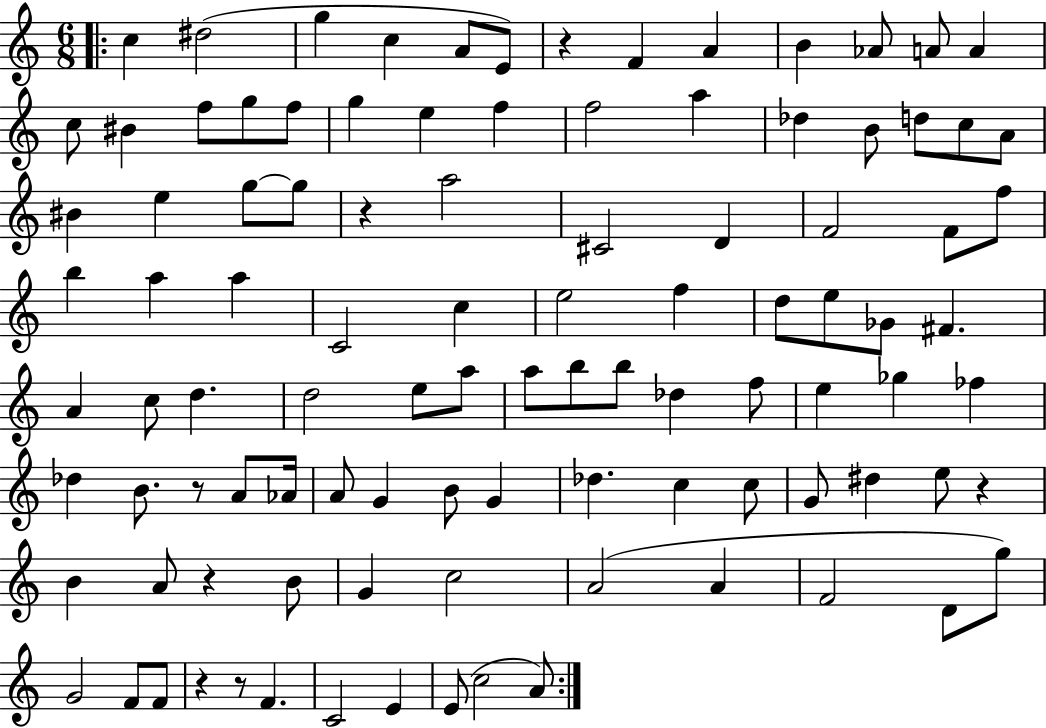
X:1
T:
M:6/8
L:1/8
K:C
|: c2 (^d4 | g2 c2 A E) | z2 F2 A2 | B2 _A =A =A2 |
c ^B2 f g f | g2 e2 f2 | f4 a2 | _d2 B =d c A |
^B2 e2 g- g | z2 a4 | ^C4 D2 | F4 F f |
b2 a2 a2 | C4 c2 | e4 f2 | d e _G ^F3 |
A2 c d3 | d4 e a | a b b _d2 f | e2 _g2 _f2 |
_d2 B3/2 z A _A/2 | A G2 B G2 | _d3 c2 c | G ^d2 e z2 |
B2 A z2 B | G2 c4 | (A4 A2 | F4 D g) |
G4 F F | z2 z F3 | C4 E2 | (E c4 A) :|